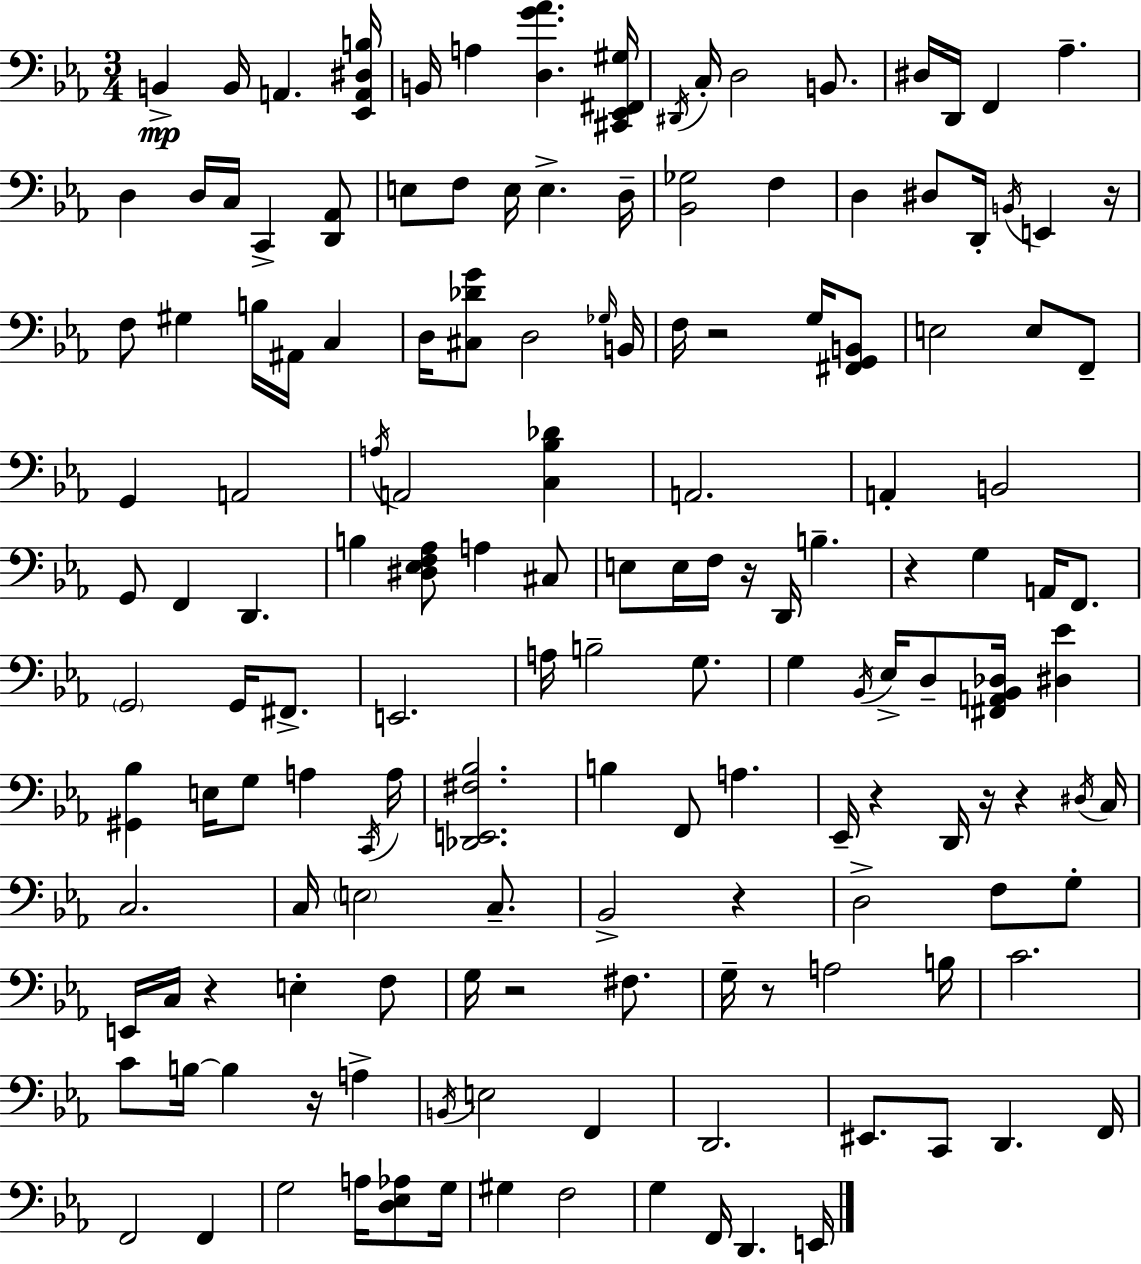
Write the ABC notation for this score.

X:1
T:
M:3/4
L:1/8
K:Cm clef=bass
!mp!!accent!=B,,2 =B,,/2 =A,,3 [E,,=A,,^D,=B,]/2 | =B,,/2 =A,2 [D,G_A]3 [^C,,E,,^F,,^G,]/2 | {/^D,,/2} .C,/2 =D,4 =B,,3/2 | ^D,/2 =D,,/2 F,,2 !tenuto!A,3 |
D,2 D,/2 C,/2 !accent!C,,2 [D,,A,,] | =E, F, =E,/2 !accent!=E,3 !tenuto!D,/2 | [B,,_G,]4 F,2 | D,2 ^D, .=D,,/2 {/=B,,/2} =E,,2 z/2 |
F, ^G,2 =B,/2 ^A,,/2 C,2 | D,/2 [^C,_DG] =D,4 {_G,/2} =B,,/2 | F,/2 z4 G,/2 [^F,,G,,=B,,] | =E,4 =E, !tenuto!F,, |
G,,2 =A,,4 | {/=A,/2} =A,,4 [C,B,_D]2 | =A,,6 | .=A,,2 =B,,4 |
G,, F,,2 D,,3 | =B,2 [^D,E,F,A,] =A,2 ^C, | =E, =E,/2 F,/2 z/2 D,,/2 !tenuto!=B,3 | z2 G,2 =A,,/2 F,,3/2 |
G,,4 G,,/2 !accent!^F,,3/2 | =E,,6 | =A,/2 !tenuto!=B,4 G,3/2 | G,2 {/B,,/2} !accent!E,/2 !tenuto!D, [^F,,=A,,B,,_D,]/2 [^D,E]2 |
[^G,,B,]2 =E,/2 =G, =A,2 {/C,,/2} =A,/2 | [_D,,=E,,^F,B,]6 | =B,2 F,, =A,3 | !tenuto!E,,/2 z2 D,,/2 z/2 z2 {/^D,/2} C,/2 |
C,6 | C,/2 =E,4 !tenuto!C,3/2 | !accent!B,,4 z2 | !accent!D,4 F, .G, |
=E,,/2 C,/2 z2 .=E,2 F, | G,/2 z4 ^F,3/2 | !tenuto!G,/2 z =A,4 =B,/2 | C6 |
C =B,/2- =B,2 z/2 !accent!=A,2 | {/=B,,/2} =E,4 F,,2 | D,,6 | ^E,,3/2 C,, D,,3 F,,/2 |
F,,4 F,,2 | G,4 =A,/2 [D,E,_A,] G,/2 | ^G,2 F,4 | G,2 F,,/2 D,,3 =E,,/2 |]